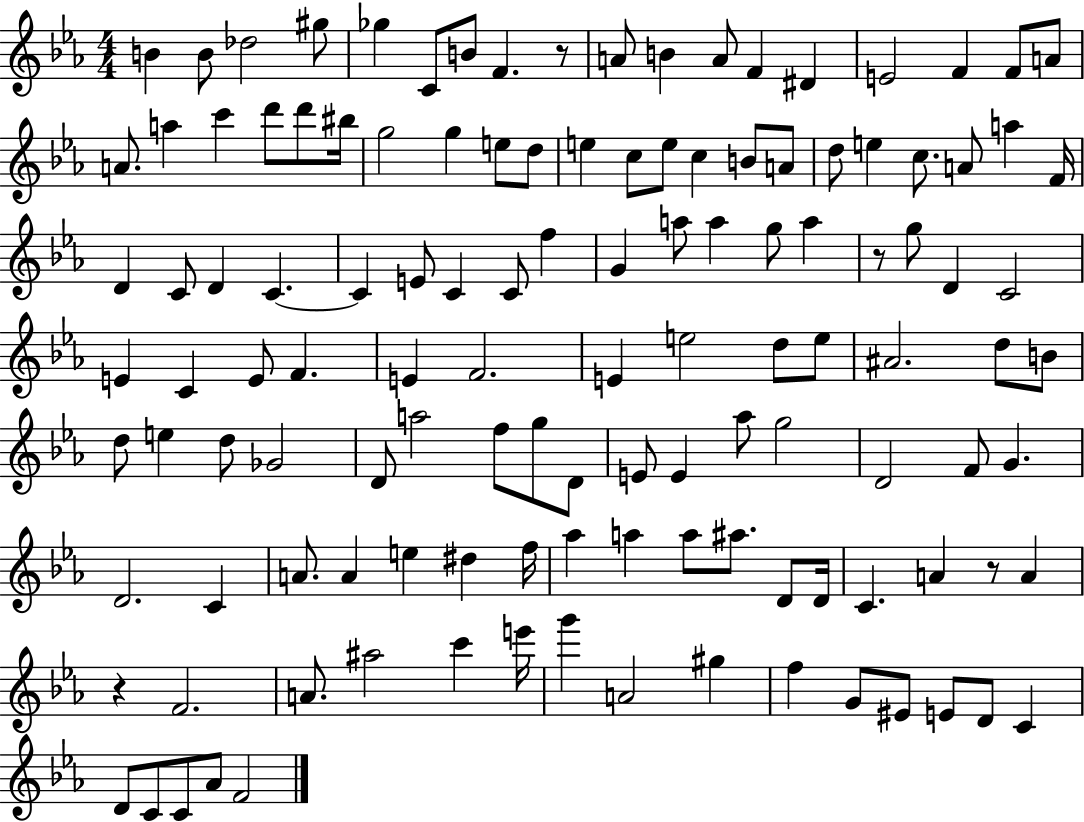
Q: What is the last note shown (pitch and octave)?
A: F4